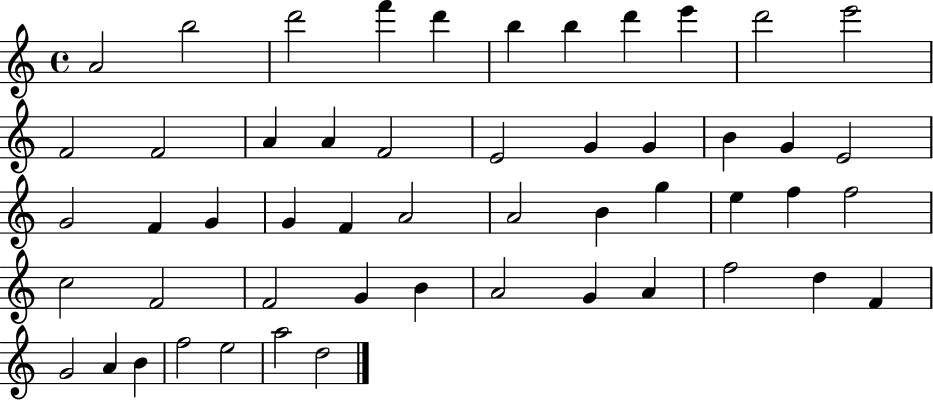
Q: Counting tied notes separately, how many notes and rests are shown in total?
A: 52